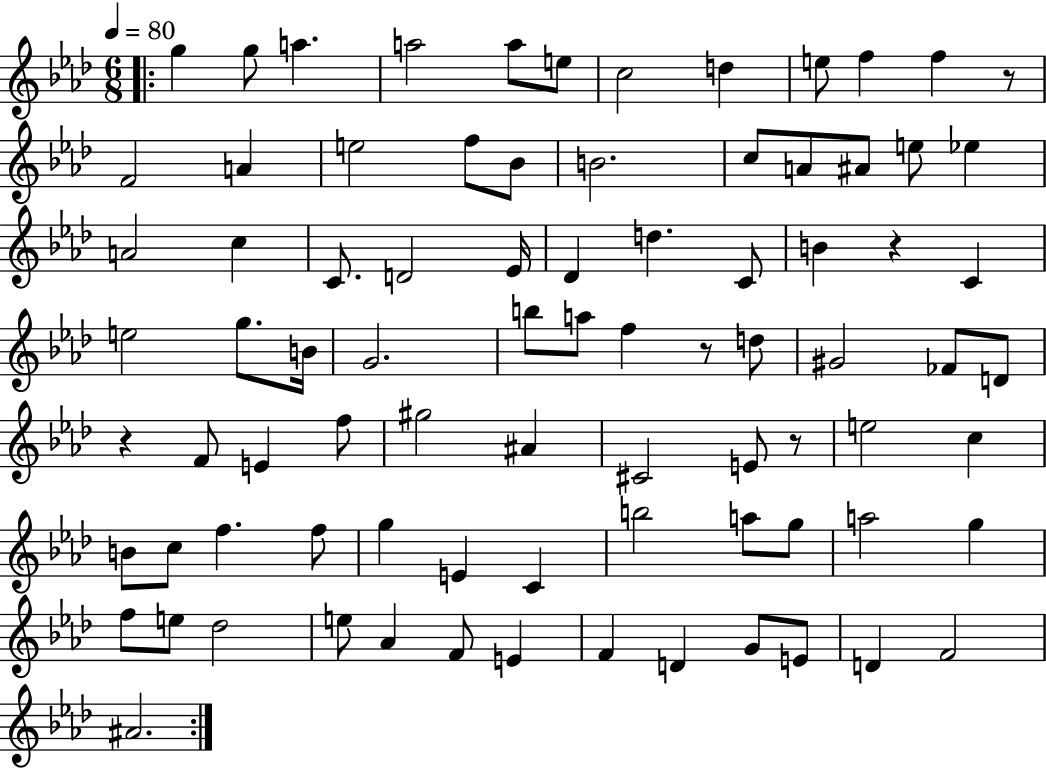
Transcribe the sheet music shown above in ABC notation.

X:1
T:
M:6/8
L:1/8
Q:1/4=80
K:Ab
|: g2 g =a3 | =a4 =a =e | c4 =d2 | =e f2 f2 z |
F4 =A2 | =e4 f B | =B6 | c =A ^A =e _e2 |
=A4 c2 | C3/2 =D4 E/2 | D2 =d3 C | =B2 z2 C2 |
=e4 g3/2 =B/2 | G6 | =b =a f2 z =d | ^G4 _F =D |
z2 F =E2 f | ^g4 ^A2 | ^C4 =E z | =e4 c2 |
=B c f3 f | g2 =E2 C2 | =b4 =a g | =a4 g2 |
f =e d4 | =e A2 F =E2 | F2 =D2 G =E | =D2 F4 |
^A6 :|